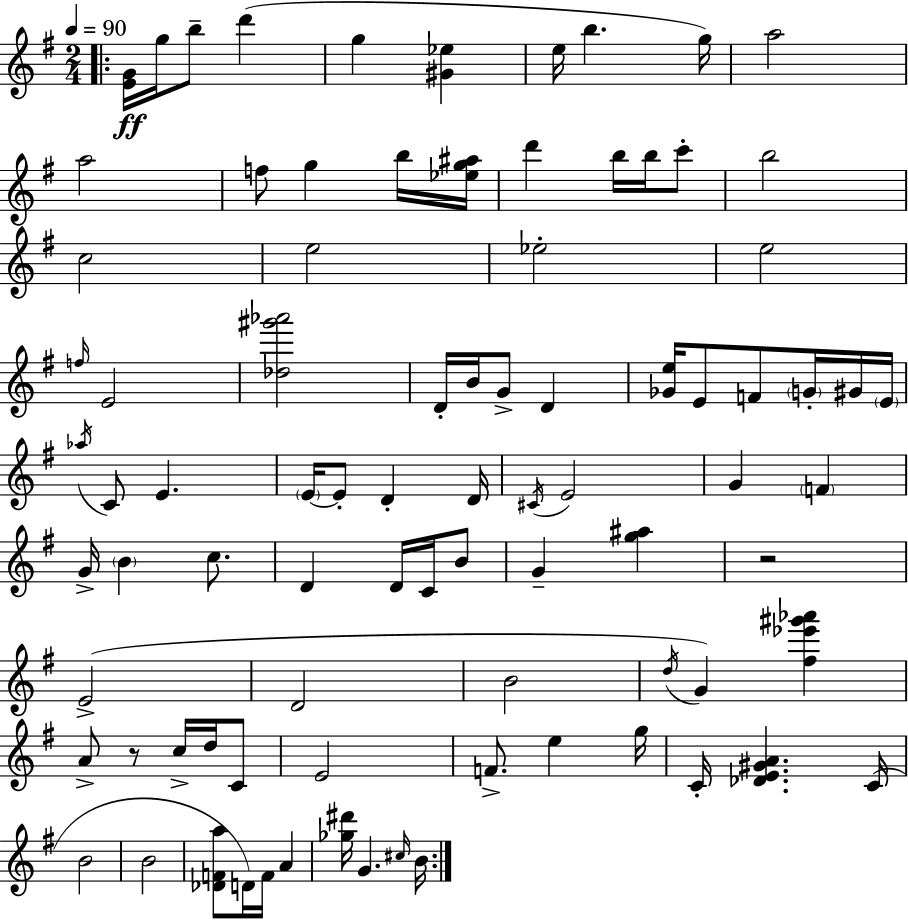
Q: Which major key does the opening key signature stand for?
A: G major